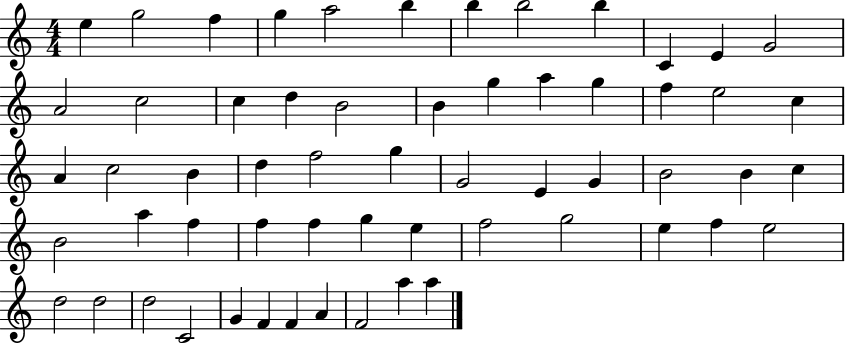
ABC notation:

X:1
T:
M:4/4
L:1/8
K:C
e2 g4 f2 | g2 a4 b2 | b2 b4 b2 | C2 E2 G4 |
A4 c4 | c2 d2 B4 | B2 g2 a2 g2 | f2 e4 c2 |
A2 c4 B2 | d2 f4 g2 | G4 E2 G2 | B4 B2 c2 |
B4 a2 f2 | f2 f2 g2 e2 | f4 g4 | e2 f2 e4 |
d4 d4 | d4 C4 | G2 F2 F2 A2 | F4 a2 a2 |]